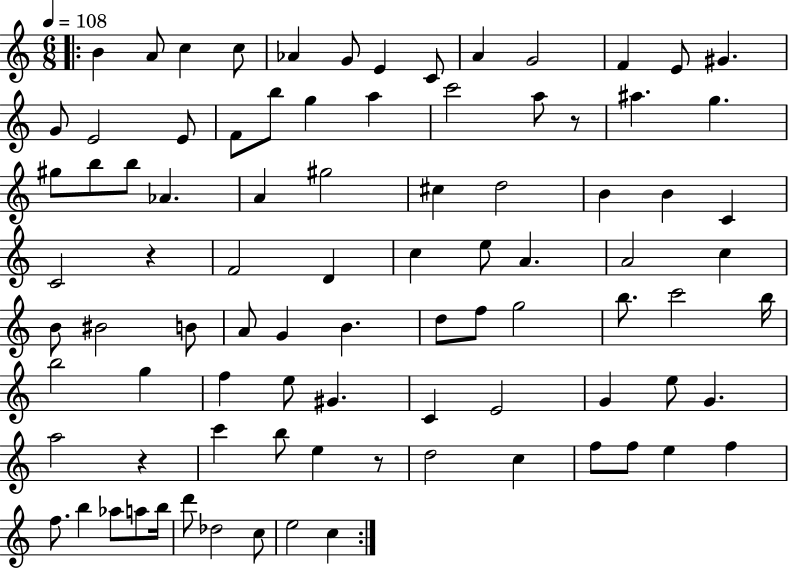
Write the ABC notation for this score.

X:1
T:
M:6/8
L:1/8
Q:1/4=108
K:C
|: B2 A c2 c | _A2 G E2 C | A2 G4 | F2 E ^G3 |
G E4 E | F b g2 a2 | c'4 a z | ^a3 g3 |
^g b b _A3 | A2 ^g4 | ^c2 d4 | B2 B2 C2 |
C4 z2 | F4 D2 | c2 e A3 | A4 c2 |
B ^B4 =B | A G2 B3 | d f g4 | b3/2 c'4 b/2 |
b4 g2 | f2 e ^G3 | C2 E4 | G2 e G3 |
a4 z2 | c'2 b e2 z | d4 c2 | f f e2 f2 |
f3/2 b2 _a =a b/2 | d' _d4 c | e4 c2 :|